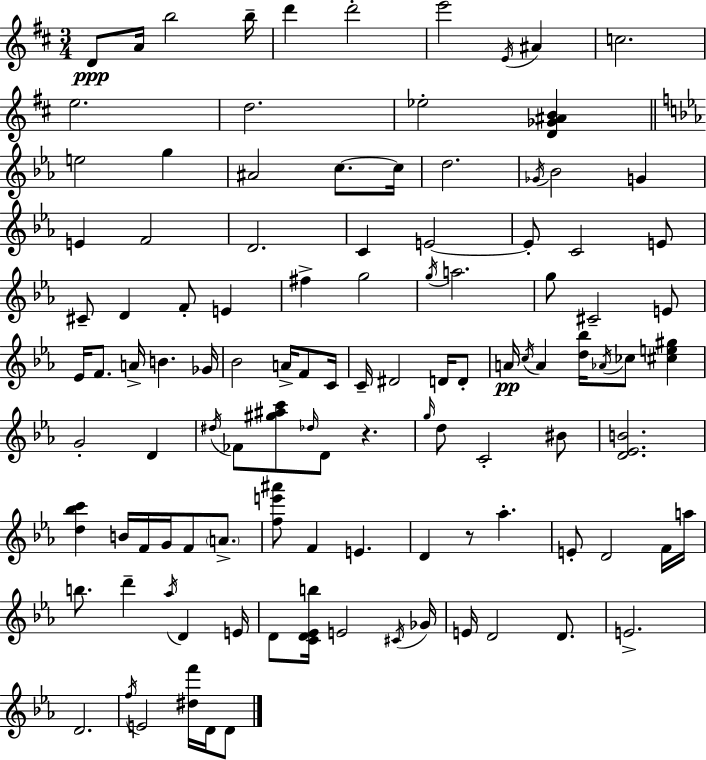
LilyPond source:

{
  \clef treble
  \numericTimeSignature
  \time 3/4
  \key d \major
  d'8\ppp a'16 b''2 b''16-- | d'''4 d'''2-. | e'''2 \acciaccatura { e'16 } ais'4 | c''2. | \break e''2. | d''2. | ees''2-. <d' ges' ais' b'>4 | \bar "||" \break \key ees \major e''2 g''4 | ais'2 c''8.~ c''16 | d''2. | \acciaccatura { ges'16 } bes'2 g'4 | \break e'4 f'2 | d'2. | c'4 e'2~ | e'8-. c'2 e'8 | \break cis'8-- d'4 f'8-. e'4 | fis''4-> g''2 | \acciaccatura { g''16 } a''2. | g''8 cis'2-- e'8 | \break ees'16 f'8. a'16-> b'4. ges'16 | bes'2 a'16-> f'8 c'16 | c'16-- dis'2 d'16 d'8-. | a'16\pp \acciaccatura { c''16 } a'4 <d'' bes''>16 \acciaccatura { aes'16 } ces''8 <cis'' e'' gis''>4 | \break g'2-. d'4 | \acciaccatura { dis''16 } fes'8 <gis'' ais'' c'''>8 \grace { des''16 } d'8 r4. | \grace { g''16 } d''8 c'2-. bis'8 | <d' ees' b'>2. | \break <d'' bes'' c'''>4 b'16 f'16 g'16 f'8 \parenthesize a'8.-> | <f'' e''' ais'''>8 f'4 e'4. | d'4 r8 aes''4.-. | e'8-. d'2 f'16 a''16 | \break b''8. d'''4-- \acciaccatura { aes''16 } d'4 e'16 | d'8 <c' d' ees' b''>16 e'2 \acciaccatura { cis'16 } ges'16 | e'16 d'2 d'8. | e'2.-> | \break d'2. | \acciaccatura { f''16 } e'2 <dis'' f'''>16 d'16 d'8 | \bar "|."
}